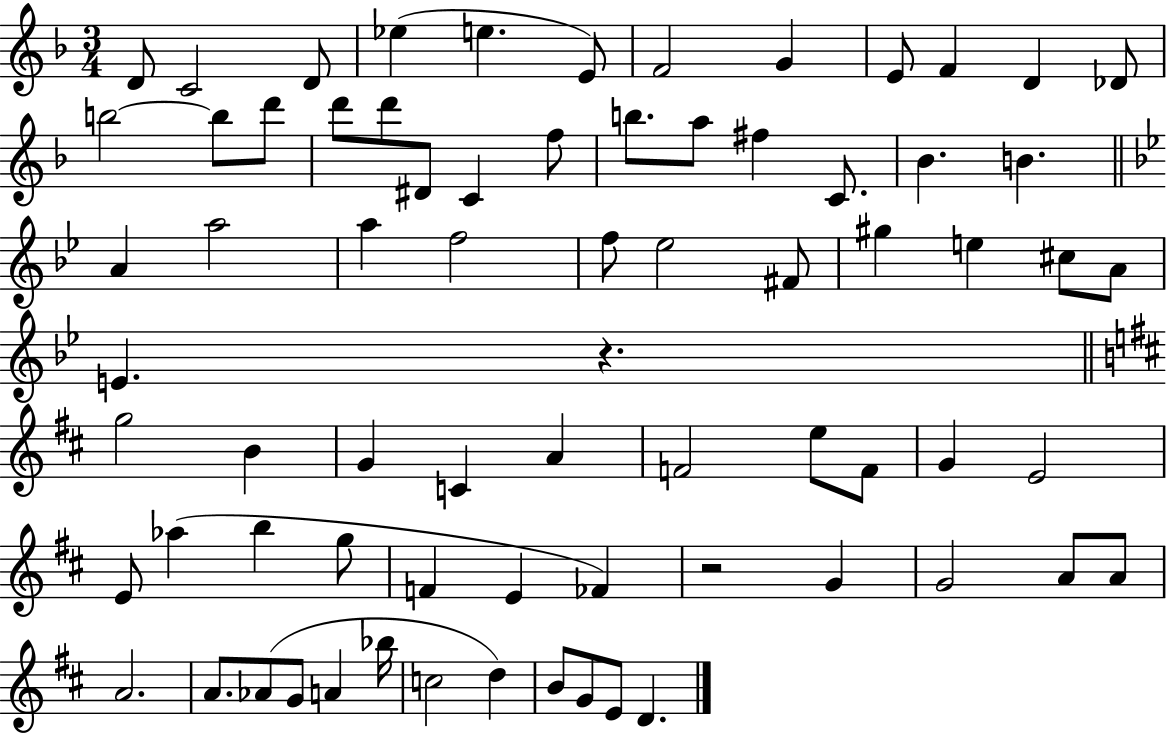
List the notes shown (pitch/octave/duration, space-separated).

D4/e C4/h D4/e Eb5/q E5/q. E4/e F4/h G4/q E4/e F4/q D4/q Db4/e B5/h B5/e D6/e D6/e D6/e D#4/e C4/q F5/e B5/e. A5/e F#5/q C4/e. Bb4/q. B4/q. A4/q A5/h A5/q F5/h F5/e Eb5/h F#4/e G#5/q E5/q C#5/e A4/e E4/q. R/q. G5/h B4/q G4/q C4/q A4/q F4/h E5/e F4/e G4/q E4/h E4/e Ab5/q B5/q G5/e F4/q E4/q Fb4/q R/h G4/q G4/h A4/e A4/e A4/h. A4/e. Ab4/e G4/e A4/q Bb5/s C5/h D5/q B4/e G4/e E4/e D4/q.